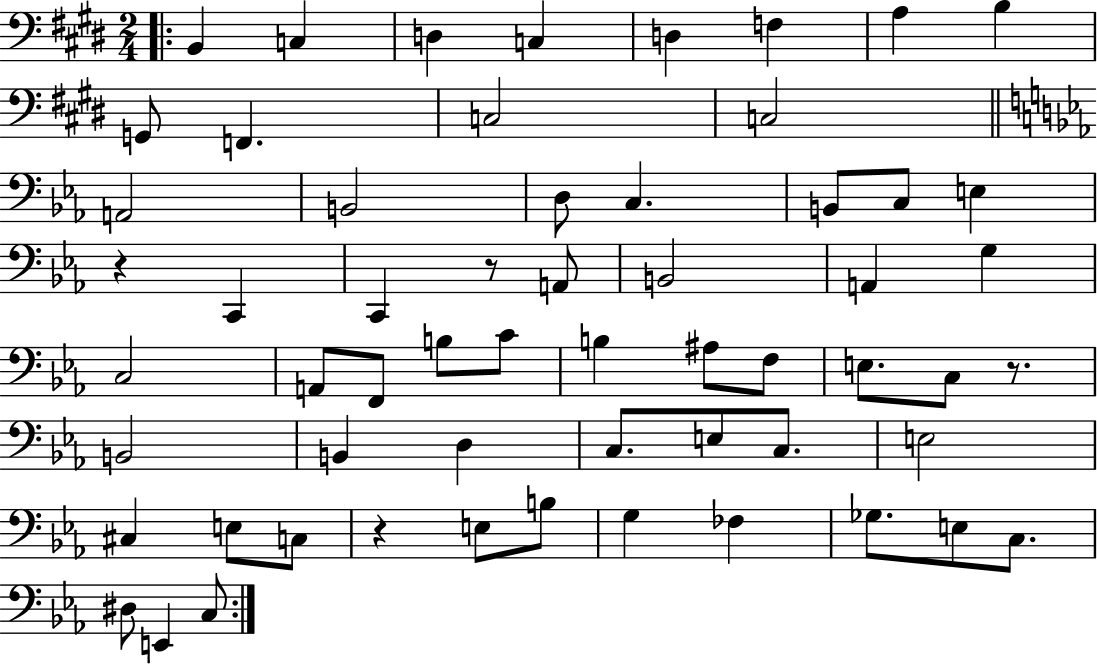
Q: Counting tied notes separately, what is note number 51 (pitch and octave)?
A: E3